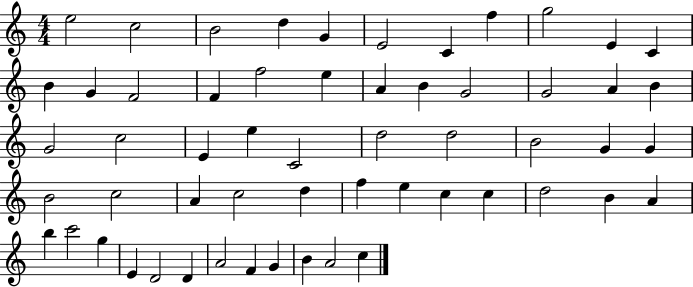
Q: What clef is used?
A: treble